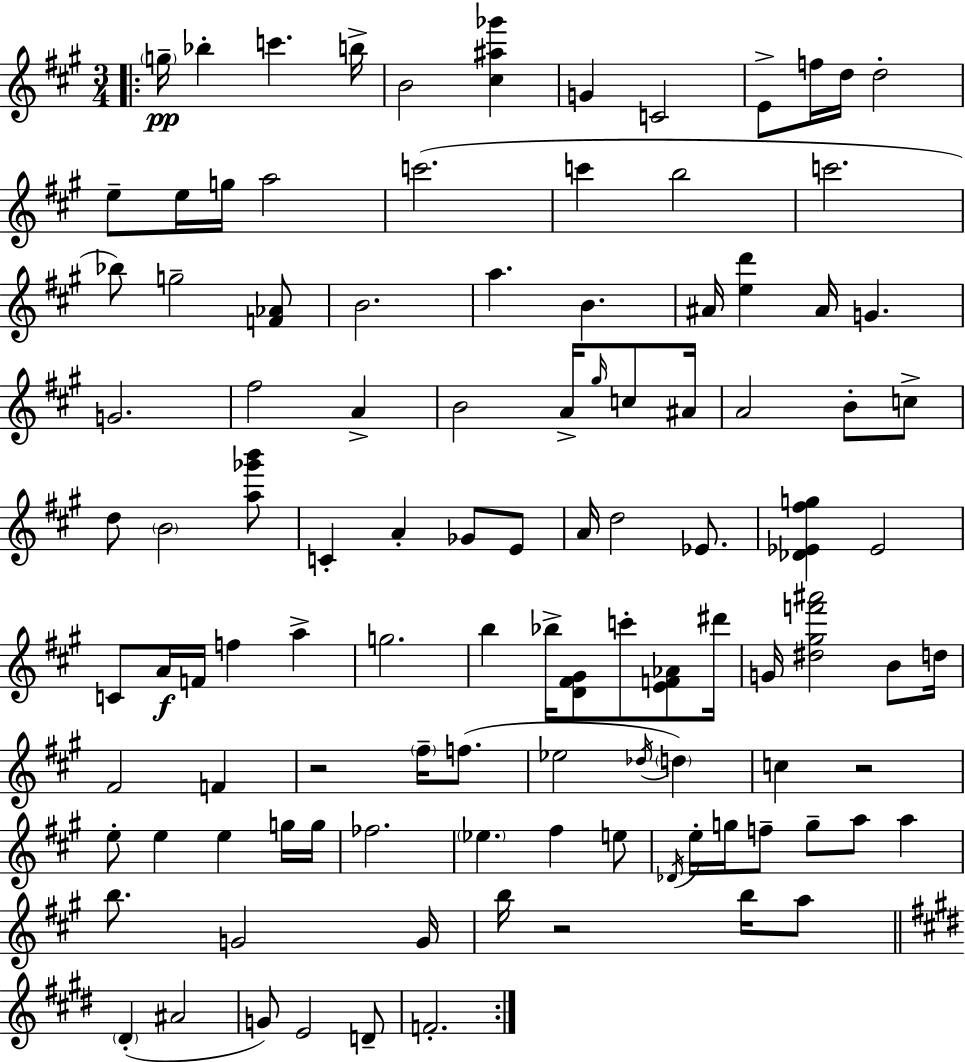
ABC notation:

X:1
T:
M:3/4
L:1/8
K:A
|: !pp!!tenuto!=g/2 ._b2 =c'3 !accent!=b/2 | B4 [c^a_g']2 | =G2 =C4 | !accent!E =f/2 d/2 .d4 |
!tenuto!e e/2 =g/2 a4 | (=c'6 | =c'2 b4 | =c'6 |
_b) !tenuto!=g4 [=F_A] | B6 | a3 B3 | ^A/2 [ed']2 ^A/2 =G3 |
=G6 | f4 !accent!A2 | B4 !accent!A/2 {g/2} =c ^A/2 | A4 .B !accent!=c |
d B4 [a_g'b'] | .=C2 .A2 _G E | A/2 d4 _E3/2 | [_D_Ef=g]2 _E4 |
=C !f!A/2 =F/2 =f2 !accent!a2 | =g6 | b2 !accent!_b/2 [DFG] .=c' [E=F_A] ^d'/2 | =G/2 [^d^g=f'^a']4 B =d/2 |
F4 =F2 | z4 !tenuto!f/2 (=f3/2 | _e4 {/_d/2} =d2) | =c2 z4 |
.e e2 e2 =g/2 =g/2 | _f6 | _e3 f2 =e | {/_D/2} .e/2 =g/2 !tenuto!=f !tenuto!=g a a2 |
b3/2 =G4 =G/2 | b/2 z4 b/2 a ||
K:E
(.D2 ^A4 | =G) E4 !tenuto!=D | .=F6 :|